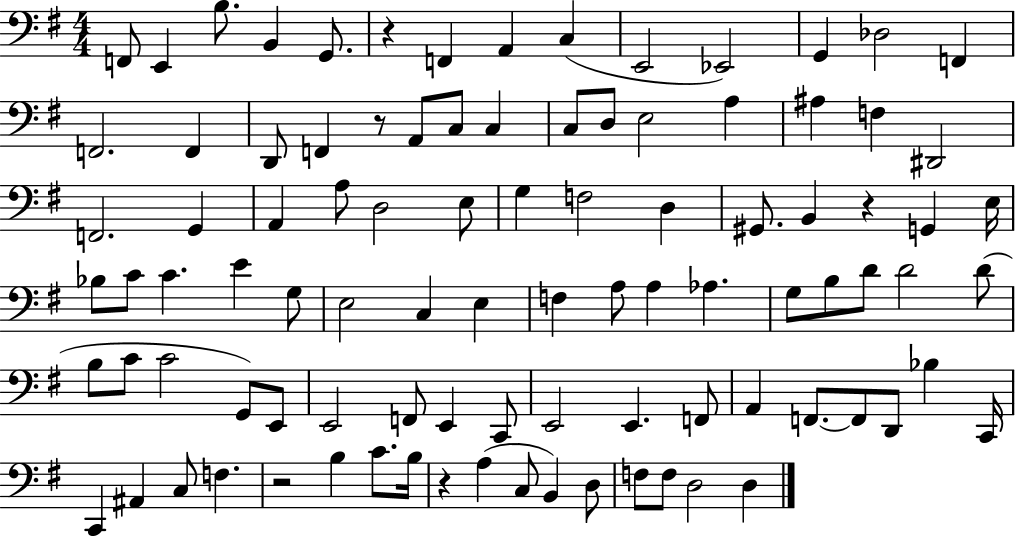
{
  \clef bass
  \numericTimeSignature
  \time 4/4
  \key g \major
  f,8 e,4 b8. b,4 g,8. | r4 f,4 a,4 c4( | e,2 ees,2) | g,4 des2 f,4 | \break f,2. f,4 | d,8 f,4 r8 a,8 c8 c4 | c8 d8 e2 a4 | ais4 f4 dis,2 | \break f,2. g,4 | a,4 a8 d2 e8 | g4 f2 d4 | gis,8. b,4 r4 g,4 e16 | \break bes8 c'8 c'4. e'4 g8 | e2 c4 e4 | f4 a8 a4 aes4. | g8 b8 d'8 d'2 d'8( | \break b8 c'8 c'2 g,8) e,8 | e,2 f,8 e,4 c,8 | e,2 e,4. f,8 | a,4 f,8.~ f,8 d,8 bes4 c,16 | \break c,4 ais,4 c8 f4. | r2 b4 c'8. b16 | r4 a4( c8 b,4) d8 | f8 f8 d2 d4 | \break \bar "|."
}